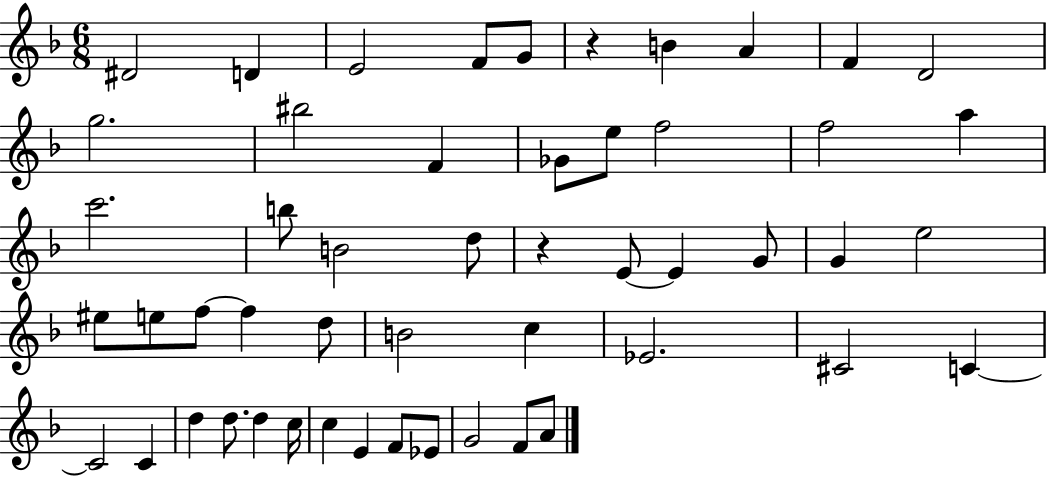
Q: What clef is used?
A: treble